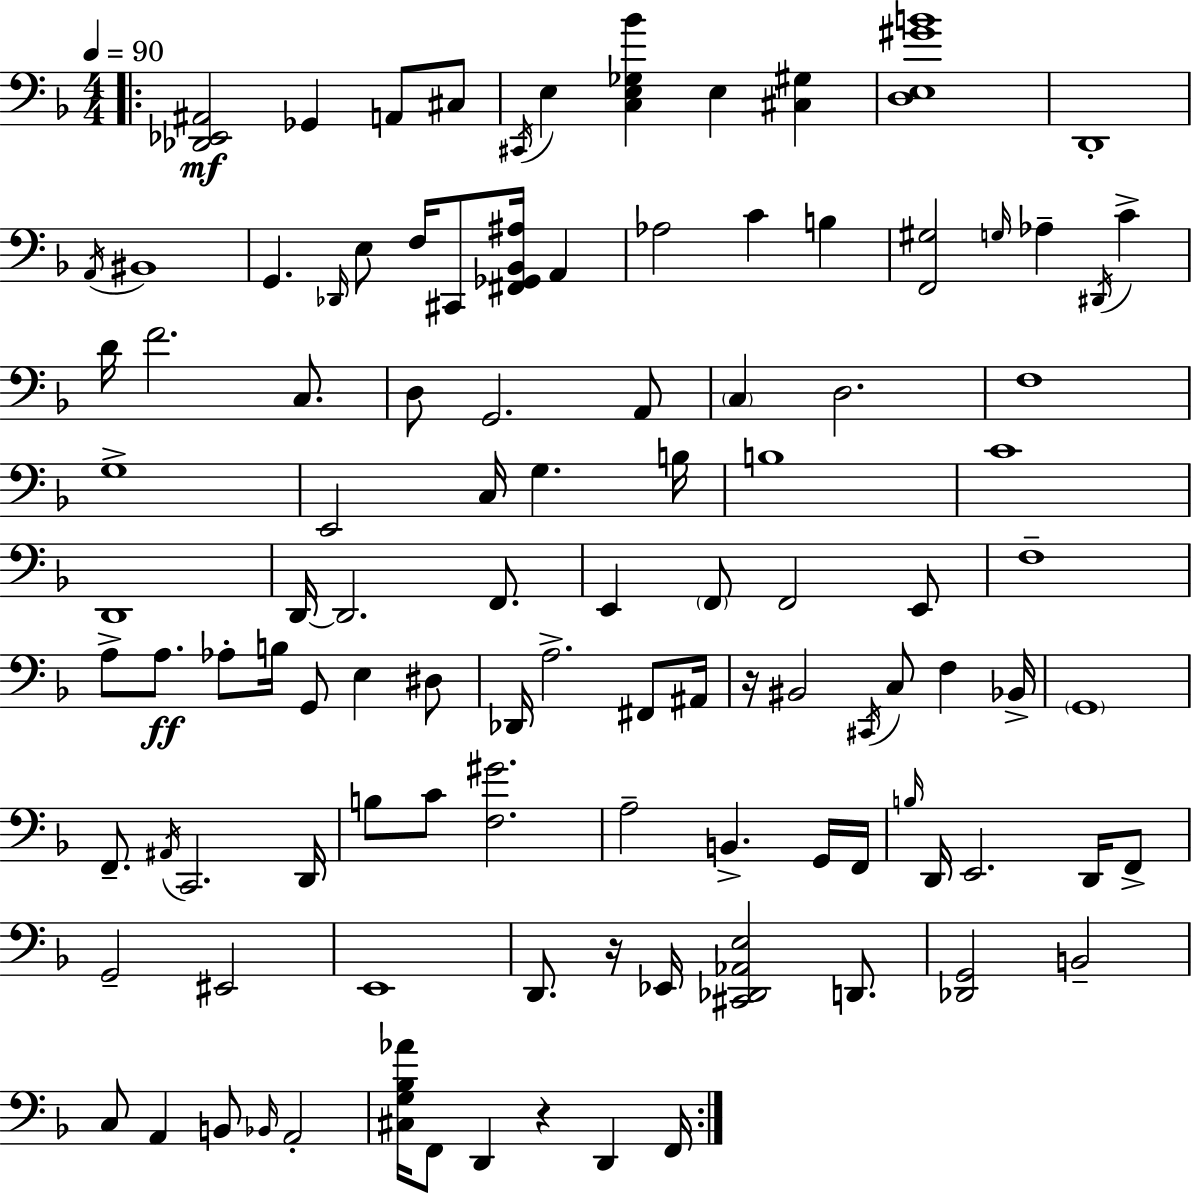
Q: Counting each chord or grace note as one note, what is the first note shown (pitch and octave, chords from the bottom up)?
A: [Db2,Eb2,A#2]